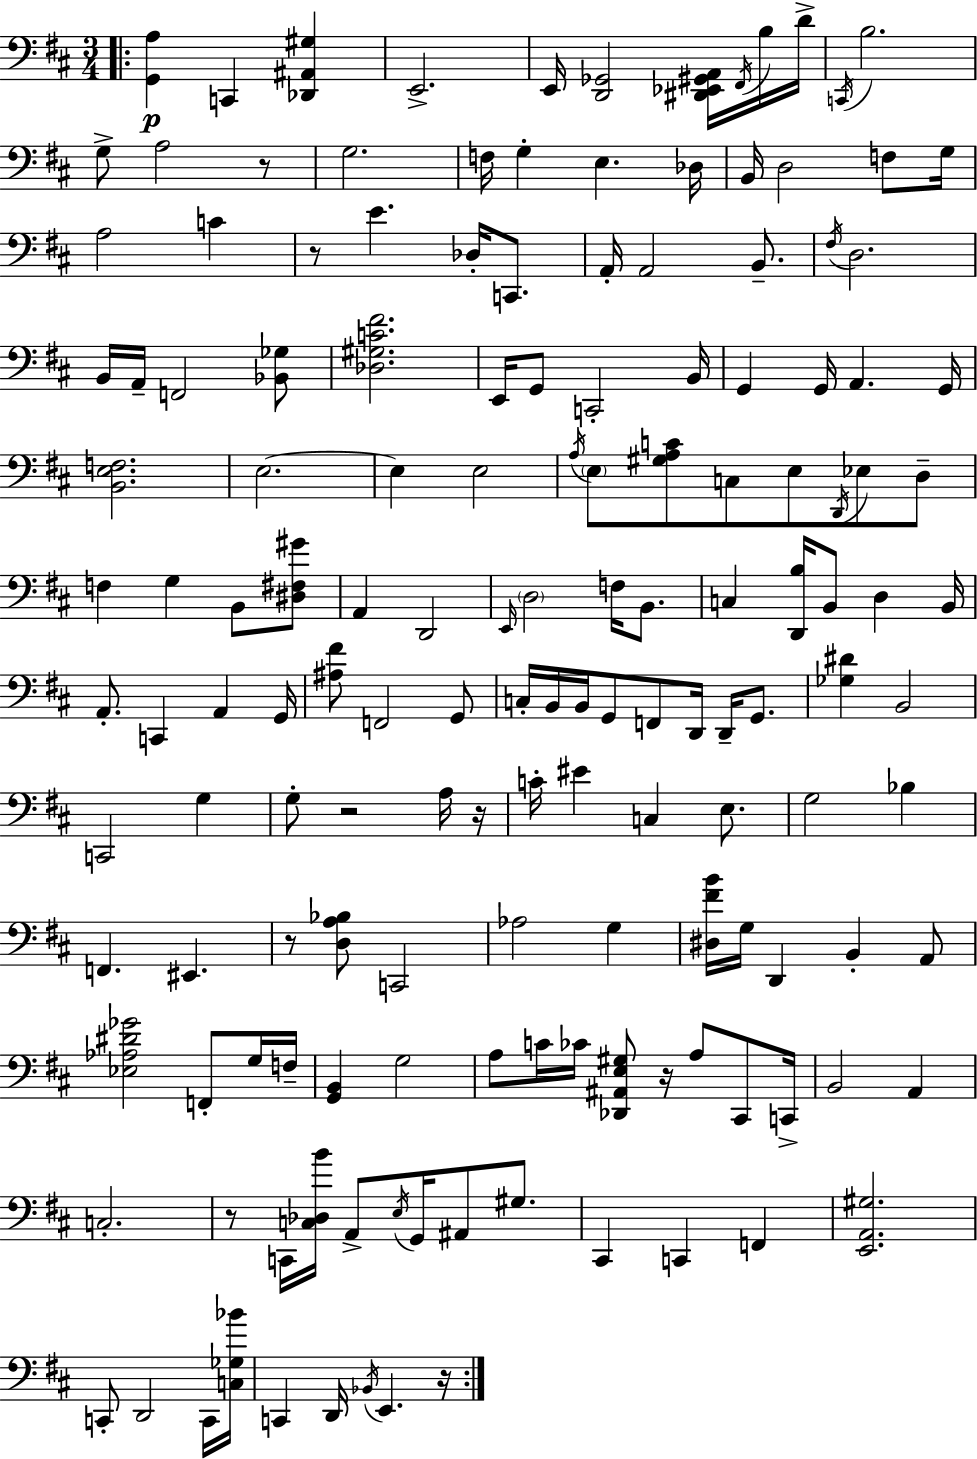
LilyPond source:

{
  \clef bass
  \numericTimeSignature
  \time 3/4
  \key d \major
  \repeat volta 2 { \bar ".|:" <g, a>4\p c,4 <des, ais, gis>4 | e,2.-> | e,16 <d, ges,>2 <dis, ees, gis, a,>16 \acciaccatura { fis,16 } b16 d'16-> | \acciaccatura { c,16 } b2. | \break g8-> a2 r8 | g2. | f16 g4-. e4. des16 | b,16 d2 f8 g16 | \break a2 c'4 | r8 e'4. des16-. c,8. | a,16-. a,2 b,8.-- | \acciaccatura { fis16 } d2. | \break b,16 a,16-- f,2 <bes, ges>8 | <des gis c' fis'>2. | e,16 g,8 c,2-. b,16 | g,4 g,16 a,4. g,16 | \break <b, e f>2. | e2.~ | e4 e2 | \acciaccatura { a16 } \parenthesize e8 <gis a c'>8 c8 e8 \acciaccatura { d,16 } ees8 d8-- | \break f4 g4 b,8 <dis fis gis'>8 | a,4 d,2 | \grace { e,16 } \parenthesize d2 f16 b,8. | c4 <d, b>16 b,8 d4 b,16 | \break a,8.-. c,4 a,4 g,16 | <ais fis'>8 f,2 g,8 | c16-. b,16 b,16 g,8 f,8 d,16 d,16-- g,8. | <ges dis'>4 b,2 | \break c,2 g4 | g8-. r2 a16 r16 | c'16-. eis'4 c4 e8. | g2 bes4 | \break f,4. eis,4. | r8 <d a bes>8 c,2 | aes2 g4 | <dis fis' b'>16 g16 d,4 b,4-. a,8 | \break <ees aes dis' ges'>2 f,8-. g16 f16-- | <g, b,>4 g2 | a8 c'16 ces'16 <des, ais, e gis>8 r16 a8 cis,8 c,16-> | b,2 a,4 | \break c2.-. | r8 c,16 <c des b'>16 a,8-> \acciaccatura { e16 } g,16 ais,8 gis8. | cis,4 c,4 f,4 | <e, a, gis>2. | \break c,8-. d,2 c,16 <c ges bes'>16 | c,4 d,16 \acciaccatura { bes,16 } e,4. r16 | }
}